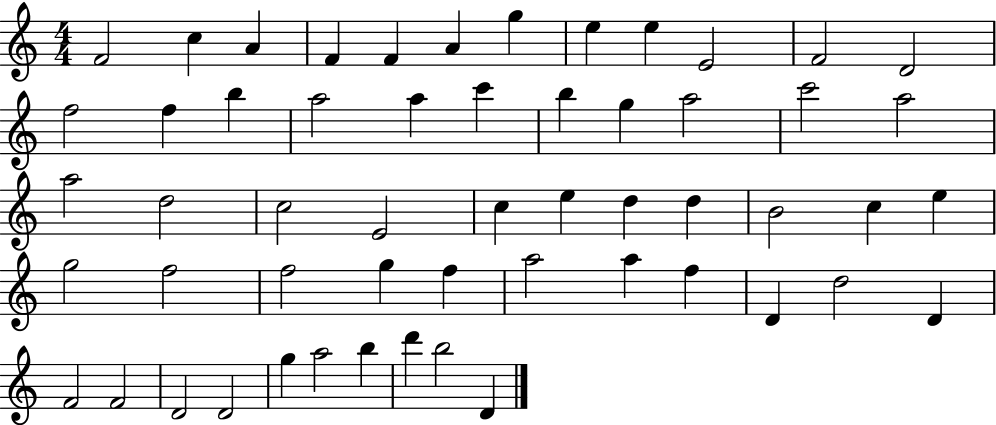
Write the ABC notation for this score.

X:1
T:
M:4/4
L:1/8
K:C
F4 c2 A2 | F2 F2 A2 g2 | e2 e2 E4 | F4 D4 |
f4 f2 b2 | a4 a2 c'2 | b2 g2 a4 | c'4 a4 |
a4 d4 | c4 E4 | c2 e2 d2 d2 | B4 c2 e2 |
g4 f4 | f4 g2 f2 | a4 a2 f2 | D2 d4 D2 |
F4 F4 | D4 D4 | g2 a4 b2 | d'2 b4 D2 |]